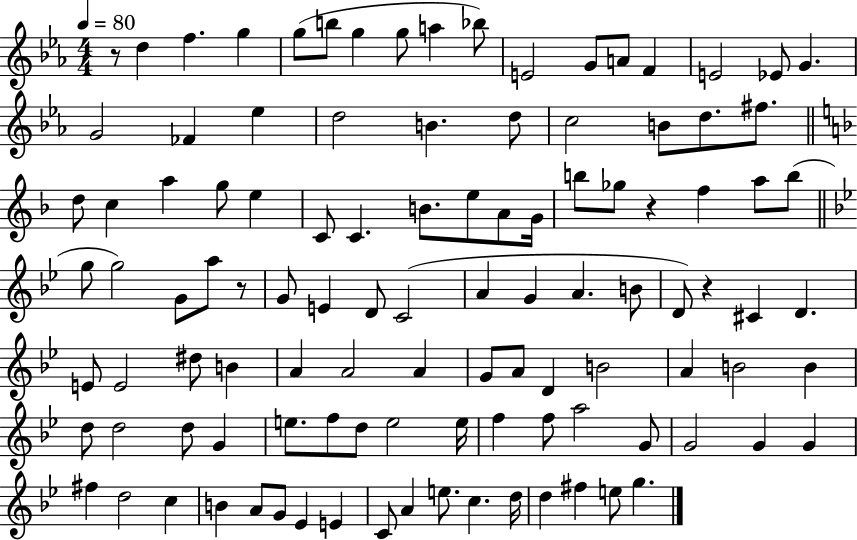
{
  \clef treble
  \numericTimeSignature
  \time 4/4
  \key ees \major
  \tempo 4 = 80
  r8 d''4 f''4. g''4 | g''8( b''8 g''4 g''8 a''4 bes''8) | e'2 g'8 a'8 f'4 | e'2 ees'8 g'4. | \break g'2 fes'4 ees''4 | d''2 b'4. d''8 | c''2 b'8 d''8. fis''8. | \bar "||" \break \key f \major d''8 c''4 a''4 g''8 e''4 | c'8 c'4. b'8. e''8 a'8 g'16 | b''8 ges''8 r4 f''4 a''8 b''8( | \bar "||" \break \key bes \major g''8 g''2) g'8 a''8 r8 | g'8 e'4 d'8 c'2( | a'4 g'4 a'4. b'8 | d'8) r4 cis'4 d'4. | \break e'8 e'2 dis''8 b'4 | a'4 a'2 a'4 | g'8 a'8 d'4 b'2 | a'4 b'2 b'4 | \break d''8 d''2 d''8 g'4 | e''8. f''8 d''8 e''2 e''16 | f''4 f''8 a''2 g'8 | g'2 g'4 g'4 | \break fis''4 d''2 c''4 | b'4 a'8 g'8 ees'4 e'4 | c'8 a'4 e''8. c''4. d''16 | d''4 fis''4 e''8 g''4. | \break \bar "|."
}